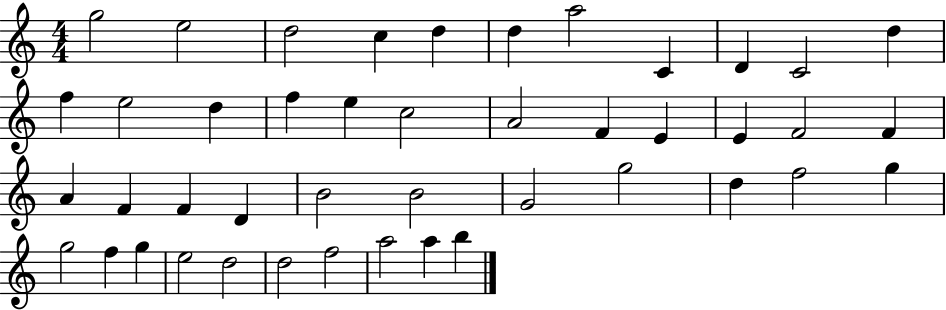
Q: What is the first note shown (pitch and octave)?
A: G5